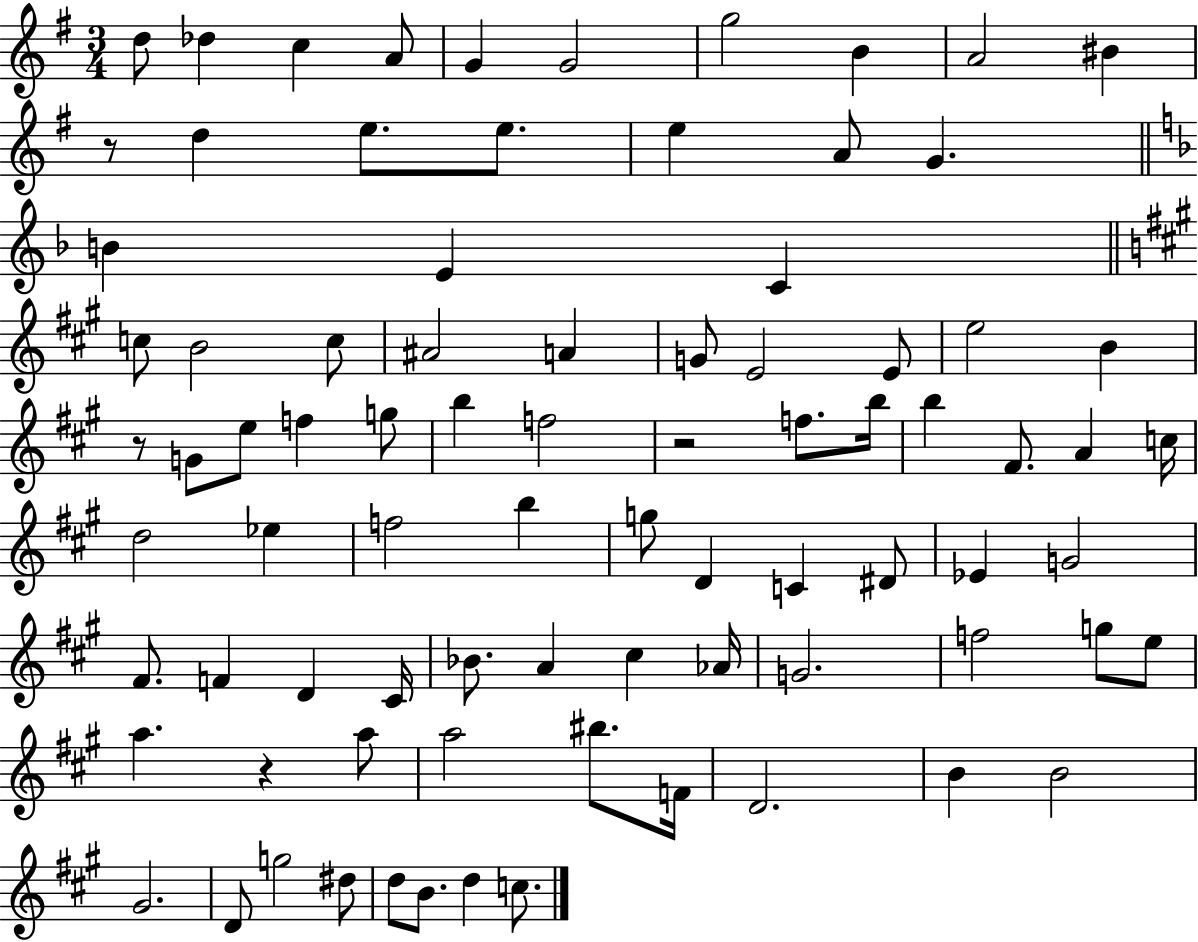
X:1
T:
M:3/4
L:1/8
K:G
d _d2 c2 A | G2 G4 | g4 B2 | A4 ^B2 |
z d2 e3/2 e3/2 | e2 A G3 ||
K:Dm
=B2 E2 C2 ||
K:A
=c B4 =c | ^A4 =A2 | =G E4 E | e4 B2 |
z =G e =f2 =g | b2 =f4 | z4 =f3/2 b/2 | b2 F3/2 A2 =c/2 |
d4 _e2 | =f4 b2 | =g D2 =C2 ^D | _E2 =G4 |
F3/2 =F2 D2 C/2 | _B3/2 A2 c2 _A/2 | =G6 | =f4 =g e |
a3 z2 a | a4 ^b3/2 =F/2 | D6 | B2 B4 |
G6 | D =g4 ^d | d B3/2 d2 =c3/2 |]